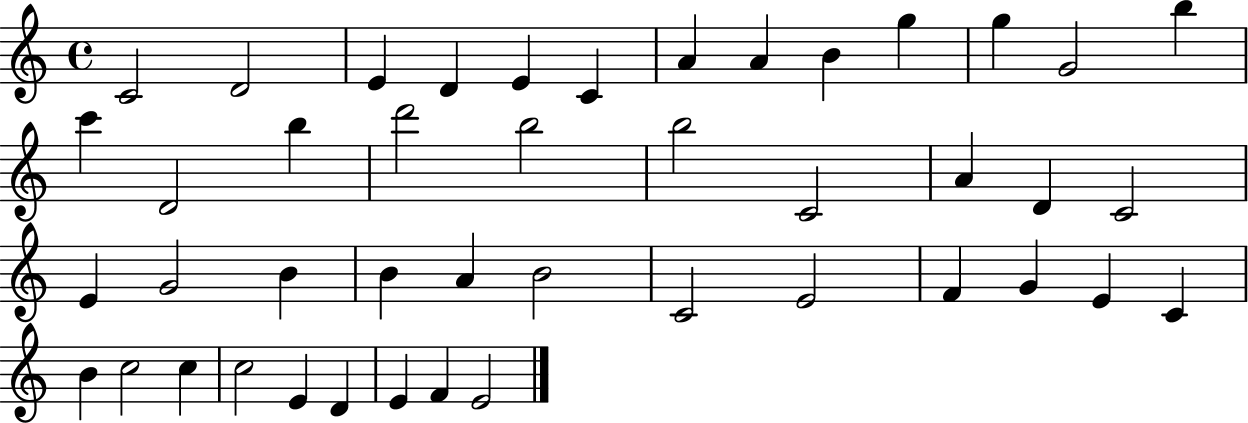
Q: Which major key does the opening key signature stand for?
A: C major